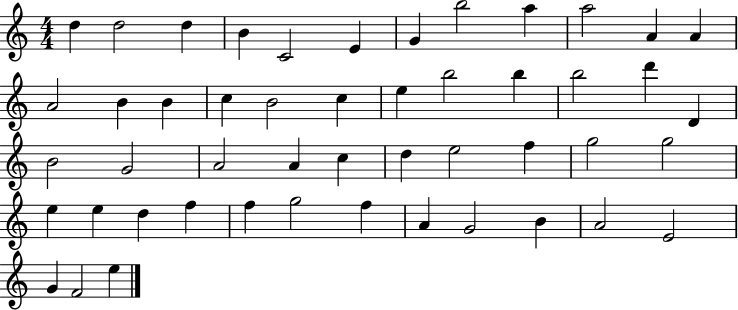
D5/q D5/h D5/q B4/q C4/h E4/q G4/q B5/h A5/q A5/h A4/q A4/q A4/h B4/q B4/q C5/q B4/h C5/q E5/q B5/h B5/q B5/h D6/q D4/q B4/h G4/h A4/h A4/q C5/q D5/q E5/h F5/q G5/h G5/h E5/q E5/q D5/q F5/q F5/q G5/h F5/q A4/q G4/h B4/q A4/h E4/h G4/q F4/h E5/q